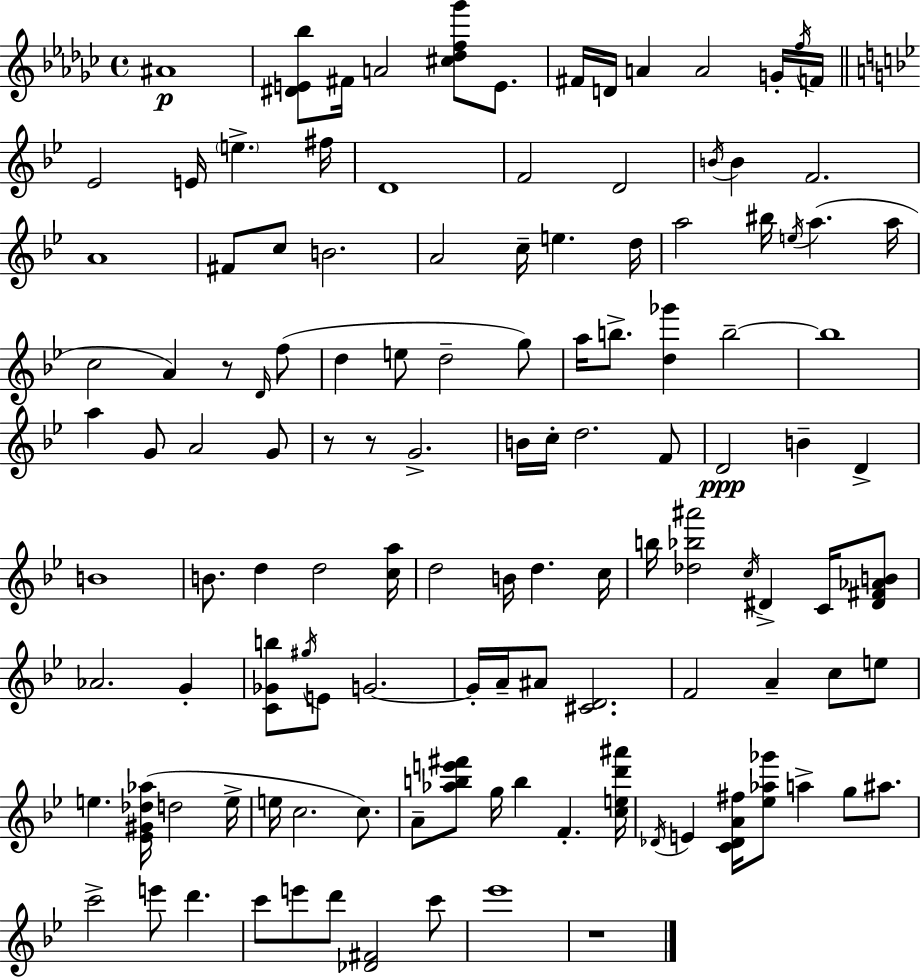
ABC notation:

X:1
T:
M:C
L:1/8
K:Ebm
!p!^A8 | [^D=Eb] ^F/2 =A4 [^c_d=fg'] =E3/2 | ^F/2 =D/2 =A2 =A4 .=G/2 {/=f/2} =F/2 ||
K:Gm
E4 =E/2 !accent!=e3 ^f/2 | D8 | F4 D4 | {/=B/2} =B2 F6 |
A8 | ^F c =B6 | A4 !tenuto!c/2 =e3 d/2 | a4 ^b/2 {/=e/2} (a3 a/2 |
c4 A2) z {D/2} (f | d2 =e !tenuto!d4 g) | a/2 !accent!=b3/2 [d_g']2 !tenuto!=b4- | =b8 |
a2 G A4 G | z z !accent!G6 | =B/2 .c/2 d6 F | !ppp!D4 !tenuto!=B2 !accent!D2 |
=B8 | =B3/2 d2 d4 [ca]/2 | d4 =B/2 d3 c/2 | =b/2 [_d_b^a']4 {/c/2} !accent!^D2 C/2 [^D^F_A=B] |
_A6 .G2 | [C_G=b] {/^g/2} =E =G6- | .G/2 !tenuto!A/2 ^A [^CD]6 | F4 !tenuto!A2 c =e |
=e3 ([_E^G_d_a]/2 =d4 !accent!=e/2 | =e/2 c6 c3/2) | !tenuto!A [_a=b=e'^f'] g/2 =b2 .=F3 [c=ed'^a']/2 | {/_D/2} =E2 [C_DA^f]/2 [_e_a_g'] !accent!=a2 =g ^a3/2 |
!accent!c'4 =e' d'3 | c' =e' d' [_D^F]4 c' | e'8 | z8 |]